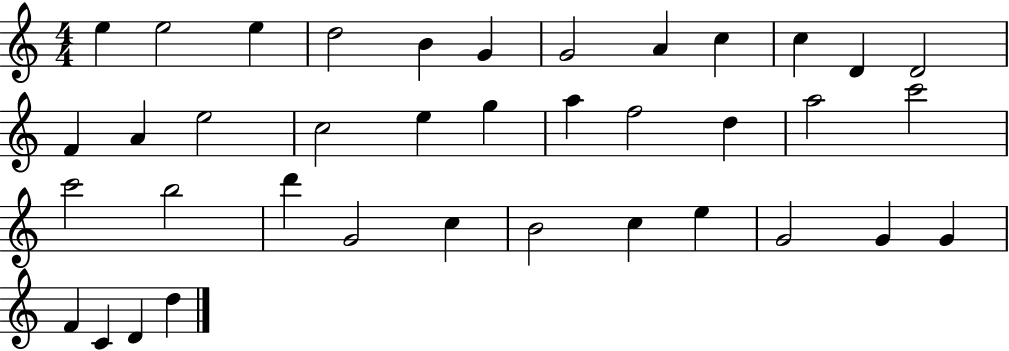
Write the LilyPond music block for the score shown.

{
  \clef treble
  \numericTimeSignature
  \time 4/4
  \key c \major
  e''4 e''2 e''4 | d''2 b'4 g'4 | g'2 a'4 c''4 | c''4 d'4 d'2 | \break f'4 a'4 e''2 | c''2 e''4 g''4 | a''4 f''2 d''4 | a''2 c'''2 | \break c'''2 b''2 | d'''4 g'2 c''4 | b'2 c''4 e''4 | g'2 g'4 g'4 | \break f'4 c'4 d'4 d''4 | \bar "|."
}